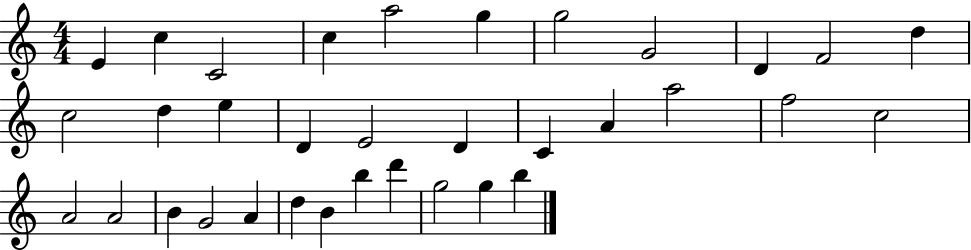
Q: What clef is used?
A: treble